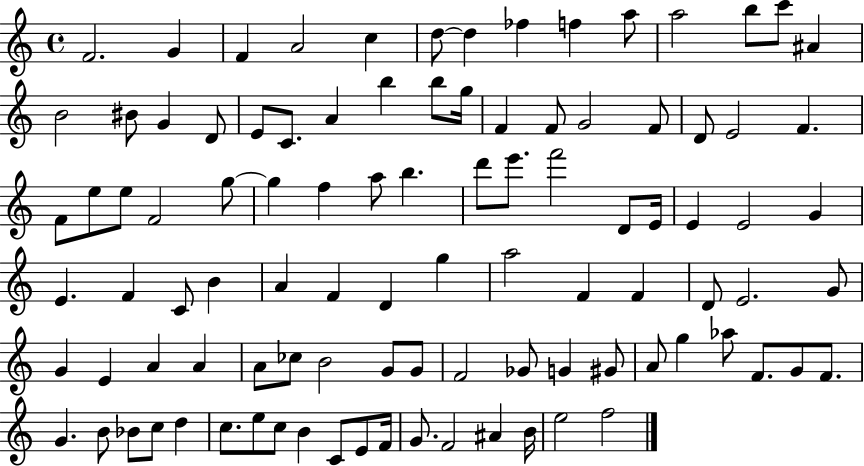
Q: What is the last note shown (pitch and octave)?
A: F5